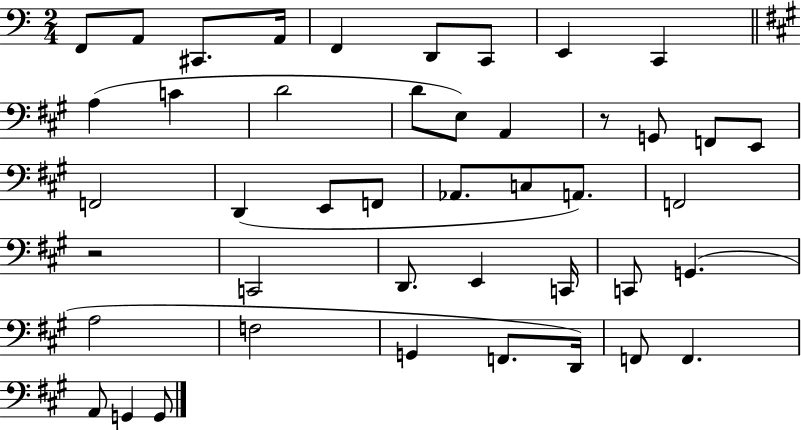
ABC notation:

X:1
T:
M:2/4
L:1/8
K:C clef=bass
F,, A,, ^C,,3/2 A,,/2 | F,,2 D,, C,, | E,,2 C,,2 ||
K:A clef=bass
(A,2 =C2 | D4 | D E,) A,,2 | z =G,, =F,, E,, |
=F,,4 | (D,,2 E,, =F,, | _A,,3/2 =C, =A,,3/2) | =F,,4 |
z4 | =C,,4 | D,,3/2 E,,2 =C,,/2 | =C,, (=G,,3 |
A,4 | =F,4 | =G,,2 =F,,3/2 D,,/2) | =F,, =F,,3 |
A,, =G,,2 =G,, |]